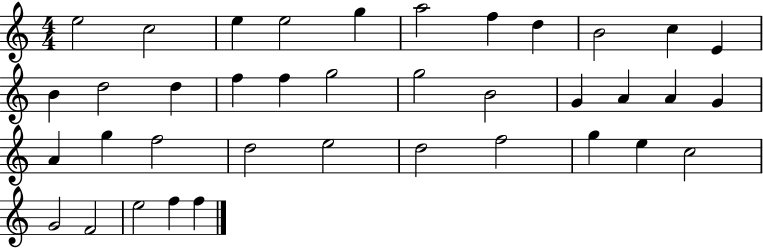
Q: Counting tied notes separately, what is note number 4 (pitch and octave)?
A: E5